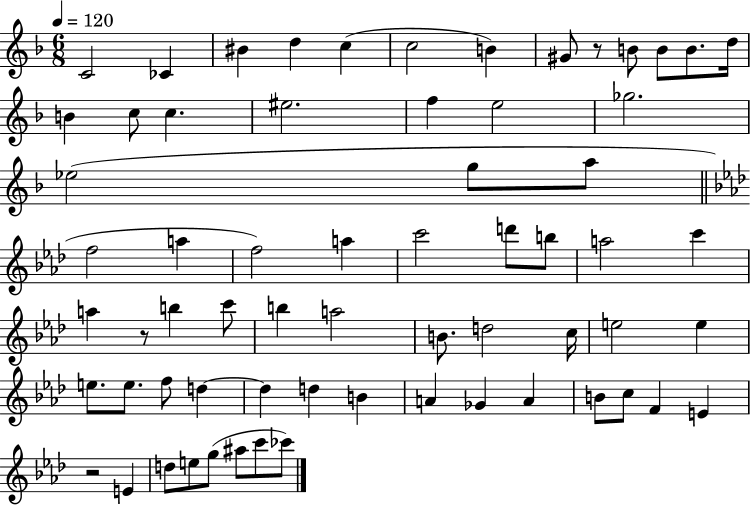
X:1
T:
M:6/8
L:1/8
Q:1/4=120
K:F
C4 _C2 | ^B2 d2 (c2 | c4 =B2) | ^G z =B =B =B3/2 d/2 |
=B2 c c3 | ^e6 | f2 e4 | _g6 |
(_e4 g a ||
K:Fm
f4 =a2 | f4) =a2 | c'4 =d' =b | =a4 c'2 |
=a2 z =b2 c' | =b2 =a4 | =B3/2 =d4 c/2 | =e4 =e2 |
=e3/2 =e3/2 f =d2- | =d2 =d2 =B2 | =A2 _G2 =A2 | =B c F2 =E2 |
z4 =E2 | =d =e (g ^a c' _c') |]